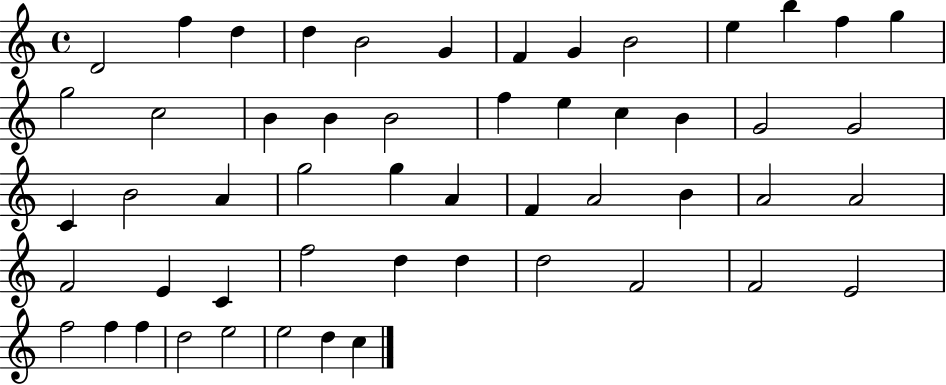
D4/h F5/q D5/q D5/q B4/h G4/q F4/q G4/q B4/h E5/q B5/q F5/q G5/q G5/h C5/h B4/q B4/q B4/h F5/q E5/q C5/q B4/q G4/h G4/h C4/q B4/h A4/q G5/h G5/q A4/q F4/q A4/h B4/q A4/h A4/h F4/h E4/q C4/q F5/h D5/q D5/q D5/h F4/h F4/h E4/h F5/h F5/q F5/q D5/h E5/h E5/h D5/q C5/q